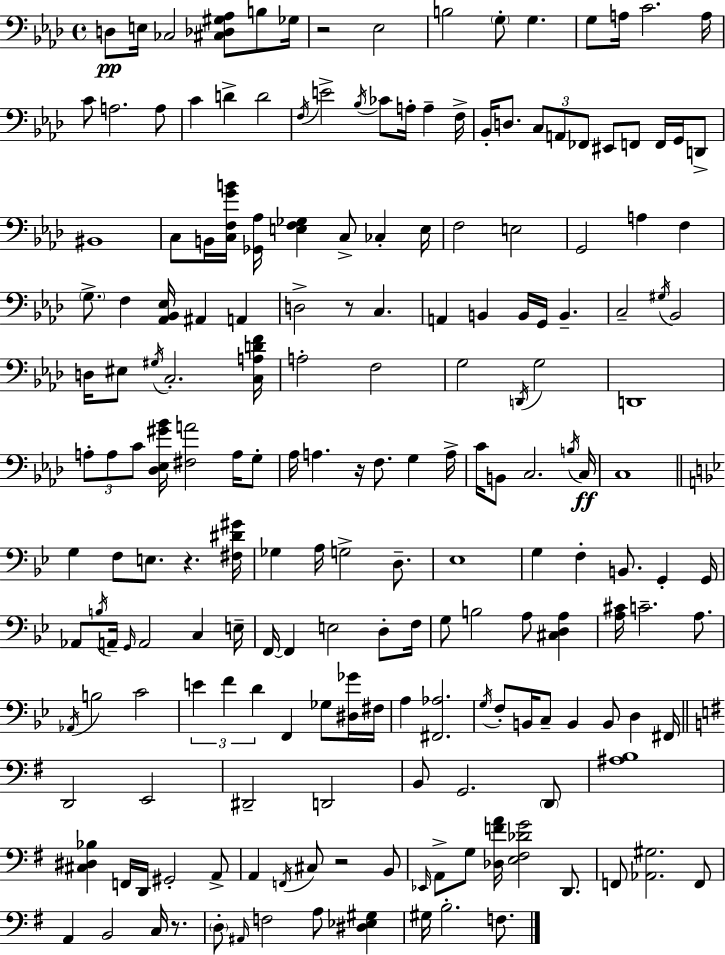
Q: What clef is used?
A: bass